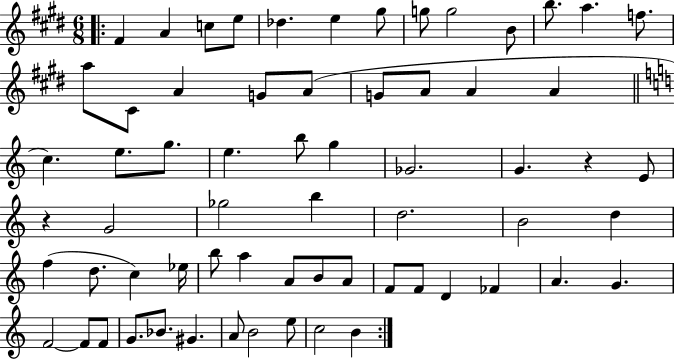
X:1
T:
M:6/8
L:1/8
K:E
|: F2 A2 =c e | _d3 e2 g | =g =g4 B | b3/2 a3 =f3/2 |
a C A2 =G (A | =G A A2 A2 ||
K:C
c3) e3/2 g3/2 | e3 b g2 | _G6 | G3 z2 E |
z2 G4 | _g4 b2 | d6 | B4 d2 |
(f2 d3/2 c2) _e/2 | b a2 A B A | F F D2 _F2 | A3 G3 |
F4- F F | G3/2 _B3/2 ^G3 | A B4 e | c4 B2 :|